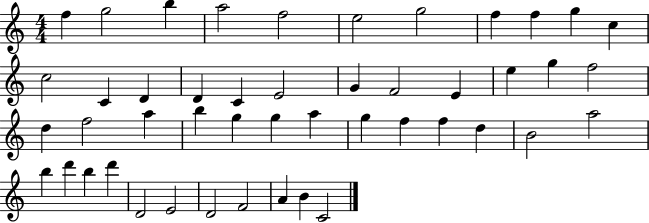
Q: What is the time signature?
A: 4/4